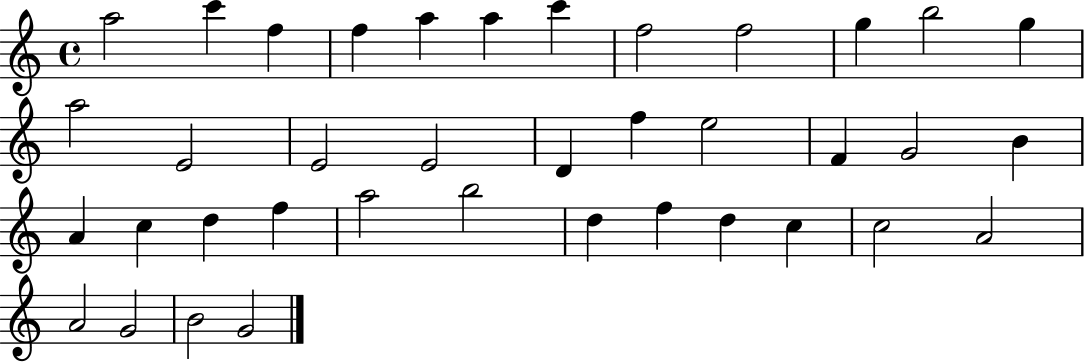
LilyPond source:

{
  \clef treble
  \time 4/4
  \defaultTimeSignature
  \key c \major
  a''2 c'''4 f''4 | f''4 a''4 a''4 c'''4 | f''2 f''2 | g''4 b''2 g''4 | \break a''2 e'2 | e'2 e'2 | d'4 f''4 e''2 | f'4 g'2 b'4 | \break a'4 c''4 d''4 f''4 | a''2 b''2 | d''4 f''4 d''4 c''4 | c''2 a'2 | \break a'2 g'2 | b'2 g'2 | \bar "|."
}